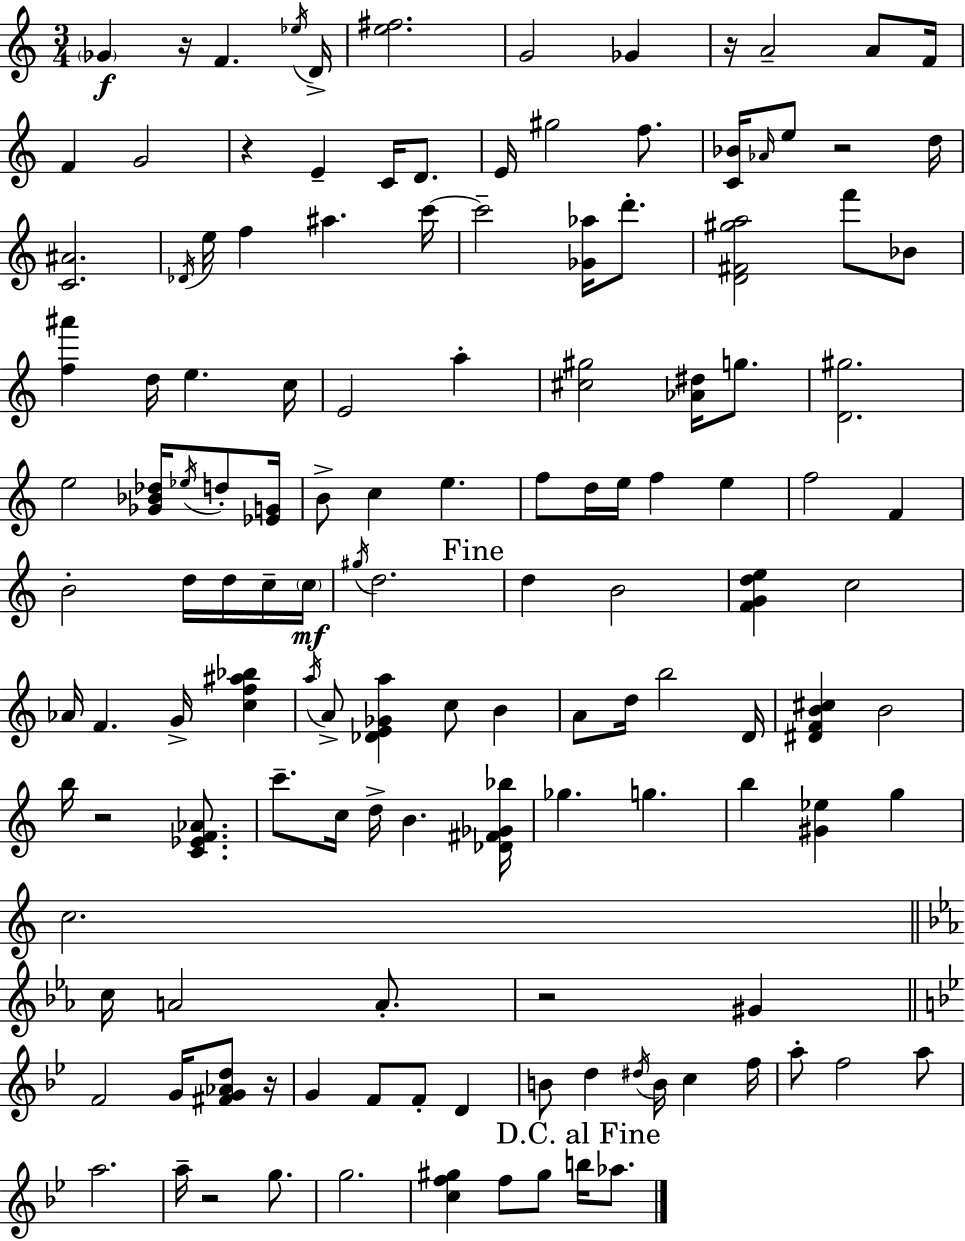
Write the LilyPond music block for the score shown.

{
  \clef treble
  \numericTimeSignature
  \time 3/4
  \key c \major
  \parenthesize ges'4\f r16 f'4. \acciaccatura { ees''16 } d'16-> | <e'' fis''>2. | g'2 ges'4 | r16 a'2-- a'8 f'16 | \break f'4 g'2 | r4 e'4-- c'16 d'8. | e'16 gis''2 f''8. | <c' bes'>16 \grace { aes'16 } e''8 r2 d''16 | \break <c' ais'>2. | \acciaccatura { des'16 } e''16 f''4 ais''4. c'''16~ | c'''2-- <ges' aes''>16 d'''8.-. | <d' fis' gis'' a''>2 f'''8 bes'8 | \break <f'' ais'''>4 d''16 e''4. c''16 | e'2 a''4-. | <cis'' gis''>2 <aes' dis''>16 g''8. | <d' gis''>2. | \break e''2 <ges' bes' des''>16 \acciaccatura { ees''16 } d''8-. <ees' g'>16 | b'8-> c''4 e''4. | f''8 d''16 e''16 f''4 e''4 | f''2 f'4 | \break b'2-. d''16 d''16 c''16-- \parenthesize c''16\mf | \acciaccatura { gis''16 } d''2. | \once \override Score.RehearsalMark.break-visibility = #begin-of-line-invisible \once \override Score.RehearsalMark.self-alignment-X = #RIGHT \mark "Fine" d''4 b'2 | <f' g' d'' e''>4 c''2 | \break aes'16 f'4. g'16-> <c'' f'' ais'' bes''>4 | \acciaccatura { a''16 } a'8-> <des' e' ges' a''>4 c''8 b'4 | a'8 d''16 b''2 d'16 | <dis' f' b' cis''>4 b'2 | \break b''16 r2 <c' ees' f' aes'>8. | c'''8.-- c''16 d''16-> b'4. <des' fis' ges' bes''>16 | ges''4. g''4. | b''4 <gis' ees''>4 g''4 | \break c''2. | \bar "||" \break \key ees \major c''16 a'2 a'8.-. | r2 gis'4 | \bar "||" \break \key bes \major f'2 g'16 <fis' g' aes' d''>8 r16 | g'4 f'8 f'8-. d'4 | b'8 d''4 \acciaccatura { dis''16 } b'16 c''4 f''16 | a''8-. f''2 a''8 | \break a''2. | a''16-- r2 g''8. | g''2. | <c'' f'' gis''>4 f''8 gis''8 b''16 aes''8. | \break \once \override Score.RehearsalMark.break-visibility = #begin-of-line-invisible \once \override Score.RehearsalMark.self-alignment-X = #RIGHT \mark "D.C. al Fine" \bar "|."
}